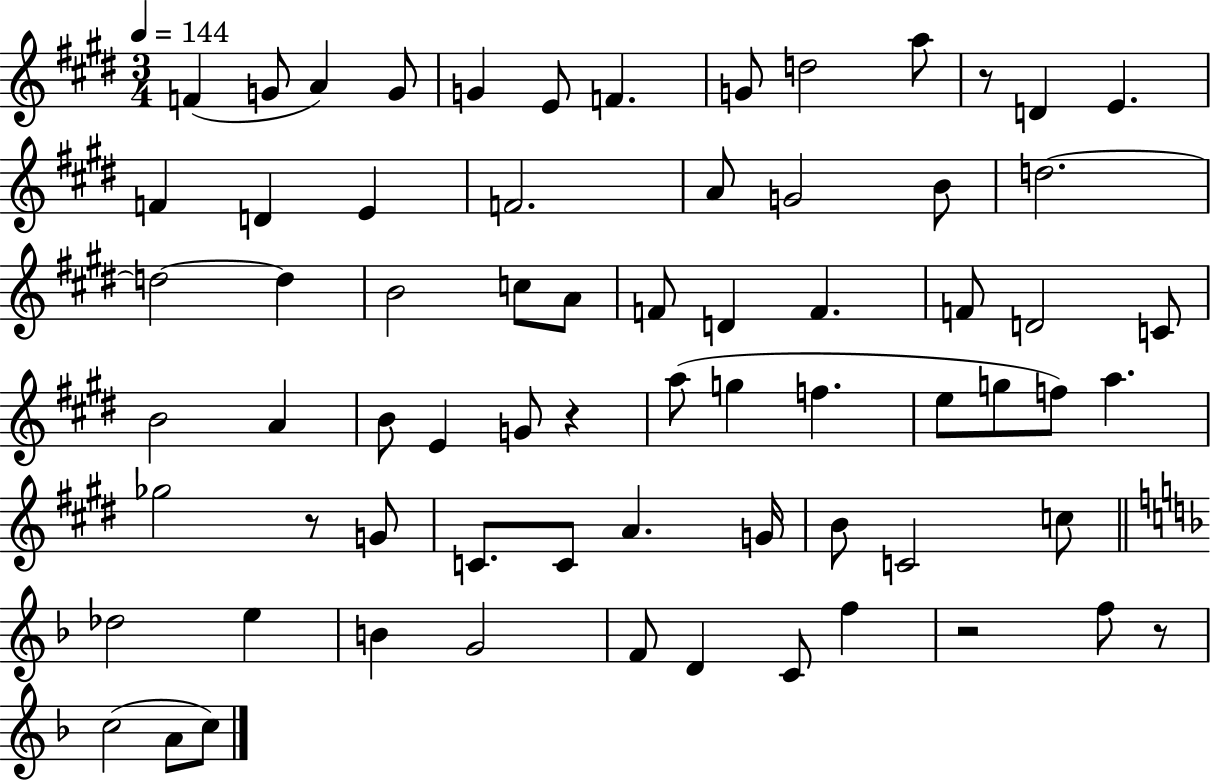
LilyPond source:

{
  \clef treble
  \numericTimeSignature
  \time 3/4
  \key e \major
  \tempo 4 = 144
  f'4( g'8 a'4) g'8 | g'4 e'8 f'4. | g'8 d''2 a''8 | r8 d'4 e'4. | \break f'4 d'4 e'4 | f'2. | a'8 g'2 b'8 | d''2.~ | \break d''2~ d''4 | b'2 c''8 a'8 | f'8 d'4 f'4. | f'8 d'2 c'8 | \break b'2 a'4 | b'8 e'4 g'8 r4 | a''8( g''4 f''4. | e''8 g''8 f''8) a''4. | \break ges''2 r8 g'8 | c'8. c'8 a'4. g'16 | b'8 c'2 c''8 | \bar "||" \break \key f \major des''2 e''4 | b'4 g'2 | f'8 d'4 c'8 f''4 | r2 f''8 r8 | \break c''2( a'8 c''8) | \bar "|."
}